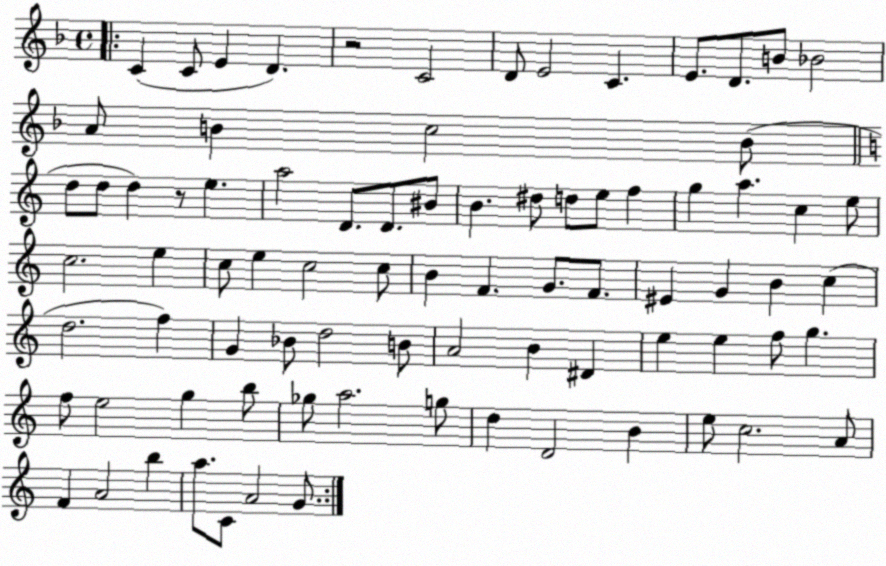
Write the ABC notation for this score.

X:1
T:
M:C
L:1/8
K:F
|: (C2 C E2 D3) | z4 C4 | D E4 C3 | E3/2 D3/2 =B _B4 |
A =B2 c4 (=B ||
K:C
d d d2) z e3 | a4 D3/2 D3/2 ^B | B3 ^d =d e f2 | g2 a3 c2 e |
c6 e2 | c e2 c4 c | B2 F3 G3/2 F3/2 | ^E2 G2 B2 (c2 |
d6 f2) | G2 _B d4 =B | A4 B2 ^D2 | e2 e2 f g3 |
f e4 g2 b | _g a6 =g | d2 D4 B2 | e c6 A |
F2 A4 b2 | a3/2 C A4 G3/2 :|